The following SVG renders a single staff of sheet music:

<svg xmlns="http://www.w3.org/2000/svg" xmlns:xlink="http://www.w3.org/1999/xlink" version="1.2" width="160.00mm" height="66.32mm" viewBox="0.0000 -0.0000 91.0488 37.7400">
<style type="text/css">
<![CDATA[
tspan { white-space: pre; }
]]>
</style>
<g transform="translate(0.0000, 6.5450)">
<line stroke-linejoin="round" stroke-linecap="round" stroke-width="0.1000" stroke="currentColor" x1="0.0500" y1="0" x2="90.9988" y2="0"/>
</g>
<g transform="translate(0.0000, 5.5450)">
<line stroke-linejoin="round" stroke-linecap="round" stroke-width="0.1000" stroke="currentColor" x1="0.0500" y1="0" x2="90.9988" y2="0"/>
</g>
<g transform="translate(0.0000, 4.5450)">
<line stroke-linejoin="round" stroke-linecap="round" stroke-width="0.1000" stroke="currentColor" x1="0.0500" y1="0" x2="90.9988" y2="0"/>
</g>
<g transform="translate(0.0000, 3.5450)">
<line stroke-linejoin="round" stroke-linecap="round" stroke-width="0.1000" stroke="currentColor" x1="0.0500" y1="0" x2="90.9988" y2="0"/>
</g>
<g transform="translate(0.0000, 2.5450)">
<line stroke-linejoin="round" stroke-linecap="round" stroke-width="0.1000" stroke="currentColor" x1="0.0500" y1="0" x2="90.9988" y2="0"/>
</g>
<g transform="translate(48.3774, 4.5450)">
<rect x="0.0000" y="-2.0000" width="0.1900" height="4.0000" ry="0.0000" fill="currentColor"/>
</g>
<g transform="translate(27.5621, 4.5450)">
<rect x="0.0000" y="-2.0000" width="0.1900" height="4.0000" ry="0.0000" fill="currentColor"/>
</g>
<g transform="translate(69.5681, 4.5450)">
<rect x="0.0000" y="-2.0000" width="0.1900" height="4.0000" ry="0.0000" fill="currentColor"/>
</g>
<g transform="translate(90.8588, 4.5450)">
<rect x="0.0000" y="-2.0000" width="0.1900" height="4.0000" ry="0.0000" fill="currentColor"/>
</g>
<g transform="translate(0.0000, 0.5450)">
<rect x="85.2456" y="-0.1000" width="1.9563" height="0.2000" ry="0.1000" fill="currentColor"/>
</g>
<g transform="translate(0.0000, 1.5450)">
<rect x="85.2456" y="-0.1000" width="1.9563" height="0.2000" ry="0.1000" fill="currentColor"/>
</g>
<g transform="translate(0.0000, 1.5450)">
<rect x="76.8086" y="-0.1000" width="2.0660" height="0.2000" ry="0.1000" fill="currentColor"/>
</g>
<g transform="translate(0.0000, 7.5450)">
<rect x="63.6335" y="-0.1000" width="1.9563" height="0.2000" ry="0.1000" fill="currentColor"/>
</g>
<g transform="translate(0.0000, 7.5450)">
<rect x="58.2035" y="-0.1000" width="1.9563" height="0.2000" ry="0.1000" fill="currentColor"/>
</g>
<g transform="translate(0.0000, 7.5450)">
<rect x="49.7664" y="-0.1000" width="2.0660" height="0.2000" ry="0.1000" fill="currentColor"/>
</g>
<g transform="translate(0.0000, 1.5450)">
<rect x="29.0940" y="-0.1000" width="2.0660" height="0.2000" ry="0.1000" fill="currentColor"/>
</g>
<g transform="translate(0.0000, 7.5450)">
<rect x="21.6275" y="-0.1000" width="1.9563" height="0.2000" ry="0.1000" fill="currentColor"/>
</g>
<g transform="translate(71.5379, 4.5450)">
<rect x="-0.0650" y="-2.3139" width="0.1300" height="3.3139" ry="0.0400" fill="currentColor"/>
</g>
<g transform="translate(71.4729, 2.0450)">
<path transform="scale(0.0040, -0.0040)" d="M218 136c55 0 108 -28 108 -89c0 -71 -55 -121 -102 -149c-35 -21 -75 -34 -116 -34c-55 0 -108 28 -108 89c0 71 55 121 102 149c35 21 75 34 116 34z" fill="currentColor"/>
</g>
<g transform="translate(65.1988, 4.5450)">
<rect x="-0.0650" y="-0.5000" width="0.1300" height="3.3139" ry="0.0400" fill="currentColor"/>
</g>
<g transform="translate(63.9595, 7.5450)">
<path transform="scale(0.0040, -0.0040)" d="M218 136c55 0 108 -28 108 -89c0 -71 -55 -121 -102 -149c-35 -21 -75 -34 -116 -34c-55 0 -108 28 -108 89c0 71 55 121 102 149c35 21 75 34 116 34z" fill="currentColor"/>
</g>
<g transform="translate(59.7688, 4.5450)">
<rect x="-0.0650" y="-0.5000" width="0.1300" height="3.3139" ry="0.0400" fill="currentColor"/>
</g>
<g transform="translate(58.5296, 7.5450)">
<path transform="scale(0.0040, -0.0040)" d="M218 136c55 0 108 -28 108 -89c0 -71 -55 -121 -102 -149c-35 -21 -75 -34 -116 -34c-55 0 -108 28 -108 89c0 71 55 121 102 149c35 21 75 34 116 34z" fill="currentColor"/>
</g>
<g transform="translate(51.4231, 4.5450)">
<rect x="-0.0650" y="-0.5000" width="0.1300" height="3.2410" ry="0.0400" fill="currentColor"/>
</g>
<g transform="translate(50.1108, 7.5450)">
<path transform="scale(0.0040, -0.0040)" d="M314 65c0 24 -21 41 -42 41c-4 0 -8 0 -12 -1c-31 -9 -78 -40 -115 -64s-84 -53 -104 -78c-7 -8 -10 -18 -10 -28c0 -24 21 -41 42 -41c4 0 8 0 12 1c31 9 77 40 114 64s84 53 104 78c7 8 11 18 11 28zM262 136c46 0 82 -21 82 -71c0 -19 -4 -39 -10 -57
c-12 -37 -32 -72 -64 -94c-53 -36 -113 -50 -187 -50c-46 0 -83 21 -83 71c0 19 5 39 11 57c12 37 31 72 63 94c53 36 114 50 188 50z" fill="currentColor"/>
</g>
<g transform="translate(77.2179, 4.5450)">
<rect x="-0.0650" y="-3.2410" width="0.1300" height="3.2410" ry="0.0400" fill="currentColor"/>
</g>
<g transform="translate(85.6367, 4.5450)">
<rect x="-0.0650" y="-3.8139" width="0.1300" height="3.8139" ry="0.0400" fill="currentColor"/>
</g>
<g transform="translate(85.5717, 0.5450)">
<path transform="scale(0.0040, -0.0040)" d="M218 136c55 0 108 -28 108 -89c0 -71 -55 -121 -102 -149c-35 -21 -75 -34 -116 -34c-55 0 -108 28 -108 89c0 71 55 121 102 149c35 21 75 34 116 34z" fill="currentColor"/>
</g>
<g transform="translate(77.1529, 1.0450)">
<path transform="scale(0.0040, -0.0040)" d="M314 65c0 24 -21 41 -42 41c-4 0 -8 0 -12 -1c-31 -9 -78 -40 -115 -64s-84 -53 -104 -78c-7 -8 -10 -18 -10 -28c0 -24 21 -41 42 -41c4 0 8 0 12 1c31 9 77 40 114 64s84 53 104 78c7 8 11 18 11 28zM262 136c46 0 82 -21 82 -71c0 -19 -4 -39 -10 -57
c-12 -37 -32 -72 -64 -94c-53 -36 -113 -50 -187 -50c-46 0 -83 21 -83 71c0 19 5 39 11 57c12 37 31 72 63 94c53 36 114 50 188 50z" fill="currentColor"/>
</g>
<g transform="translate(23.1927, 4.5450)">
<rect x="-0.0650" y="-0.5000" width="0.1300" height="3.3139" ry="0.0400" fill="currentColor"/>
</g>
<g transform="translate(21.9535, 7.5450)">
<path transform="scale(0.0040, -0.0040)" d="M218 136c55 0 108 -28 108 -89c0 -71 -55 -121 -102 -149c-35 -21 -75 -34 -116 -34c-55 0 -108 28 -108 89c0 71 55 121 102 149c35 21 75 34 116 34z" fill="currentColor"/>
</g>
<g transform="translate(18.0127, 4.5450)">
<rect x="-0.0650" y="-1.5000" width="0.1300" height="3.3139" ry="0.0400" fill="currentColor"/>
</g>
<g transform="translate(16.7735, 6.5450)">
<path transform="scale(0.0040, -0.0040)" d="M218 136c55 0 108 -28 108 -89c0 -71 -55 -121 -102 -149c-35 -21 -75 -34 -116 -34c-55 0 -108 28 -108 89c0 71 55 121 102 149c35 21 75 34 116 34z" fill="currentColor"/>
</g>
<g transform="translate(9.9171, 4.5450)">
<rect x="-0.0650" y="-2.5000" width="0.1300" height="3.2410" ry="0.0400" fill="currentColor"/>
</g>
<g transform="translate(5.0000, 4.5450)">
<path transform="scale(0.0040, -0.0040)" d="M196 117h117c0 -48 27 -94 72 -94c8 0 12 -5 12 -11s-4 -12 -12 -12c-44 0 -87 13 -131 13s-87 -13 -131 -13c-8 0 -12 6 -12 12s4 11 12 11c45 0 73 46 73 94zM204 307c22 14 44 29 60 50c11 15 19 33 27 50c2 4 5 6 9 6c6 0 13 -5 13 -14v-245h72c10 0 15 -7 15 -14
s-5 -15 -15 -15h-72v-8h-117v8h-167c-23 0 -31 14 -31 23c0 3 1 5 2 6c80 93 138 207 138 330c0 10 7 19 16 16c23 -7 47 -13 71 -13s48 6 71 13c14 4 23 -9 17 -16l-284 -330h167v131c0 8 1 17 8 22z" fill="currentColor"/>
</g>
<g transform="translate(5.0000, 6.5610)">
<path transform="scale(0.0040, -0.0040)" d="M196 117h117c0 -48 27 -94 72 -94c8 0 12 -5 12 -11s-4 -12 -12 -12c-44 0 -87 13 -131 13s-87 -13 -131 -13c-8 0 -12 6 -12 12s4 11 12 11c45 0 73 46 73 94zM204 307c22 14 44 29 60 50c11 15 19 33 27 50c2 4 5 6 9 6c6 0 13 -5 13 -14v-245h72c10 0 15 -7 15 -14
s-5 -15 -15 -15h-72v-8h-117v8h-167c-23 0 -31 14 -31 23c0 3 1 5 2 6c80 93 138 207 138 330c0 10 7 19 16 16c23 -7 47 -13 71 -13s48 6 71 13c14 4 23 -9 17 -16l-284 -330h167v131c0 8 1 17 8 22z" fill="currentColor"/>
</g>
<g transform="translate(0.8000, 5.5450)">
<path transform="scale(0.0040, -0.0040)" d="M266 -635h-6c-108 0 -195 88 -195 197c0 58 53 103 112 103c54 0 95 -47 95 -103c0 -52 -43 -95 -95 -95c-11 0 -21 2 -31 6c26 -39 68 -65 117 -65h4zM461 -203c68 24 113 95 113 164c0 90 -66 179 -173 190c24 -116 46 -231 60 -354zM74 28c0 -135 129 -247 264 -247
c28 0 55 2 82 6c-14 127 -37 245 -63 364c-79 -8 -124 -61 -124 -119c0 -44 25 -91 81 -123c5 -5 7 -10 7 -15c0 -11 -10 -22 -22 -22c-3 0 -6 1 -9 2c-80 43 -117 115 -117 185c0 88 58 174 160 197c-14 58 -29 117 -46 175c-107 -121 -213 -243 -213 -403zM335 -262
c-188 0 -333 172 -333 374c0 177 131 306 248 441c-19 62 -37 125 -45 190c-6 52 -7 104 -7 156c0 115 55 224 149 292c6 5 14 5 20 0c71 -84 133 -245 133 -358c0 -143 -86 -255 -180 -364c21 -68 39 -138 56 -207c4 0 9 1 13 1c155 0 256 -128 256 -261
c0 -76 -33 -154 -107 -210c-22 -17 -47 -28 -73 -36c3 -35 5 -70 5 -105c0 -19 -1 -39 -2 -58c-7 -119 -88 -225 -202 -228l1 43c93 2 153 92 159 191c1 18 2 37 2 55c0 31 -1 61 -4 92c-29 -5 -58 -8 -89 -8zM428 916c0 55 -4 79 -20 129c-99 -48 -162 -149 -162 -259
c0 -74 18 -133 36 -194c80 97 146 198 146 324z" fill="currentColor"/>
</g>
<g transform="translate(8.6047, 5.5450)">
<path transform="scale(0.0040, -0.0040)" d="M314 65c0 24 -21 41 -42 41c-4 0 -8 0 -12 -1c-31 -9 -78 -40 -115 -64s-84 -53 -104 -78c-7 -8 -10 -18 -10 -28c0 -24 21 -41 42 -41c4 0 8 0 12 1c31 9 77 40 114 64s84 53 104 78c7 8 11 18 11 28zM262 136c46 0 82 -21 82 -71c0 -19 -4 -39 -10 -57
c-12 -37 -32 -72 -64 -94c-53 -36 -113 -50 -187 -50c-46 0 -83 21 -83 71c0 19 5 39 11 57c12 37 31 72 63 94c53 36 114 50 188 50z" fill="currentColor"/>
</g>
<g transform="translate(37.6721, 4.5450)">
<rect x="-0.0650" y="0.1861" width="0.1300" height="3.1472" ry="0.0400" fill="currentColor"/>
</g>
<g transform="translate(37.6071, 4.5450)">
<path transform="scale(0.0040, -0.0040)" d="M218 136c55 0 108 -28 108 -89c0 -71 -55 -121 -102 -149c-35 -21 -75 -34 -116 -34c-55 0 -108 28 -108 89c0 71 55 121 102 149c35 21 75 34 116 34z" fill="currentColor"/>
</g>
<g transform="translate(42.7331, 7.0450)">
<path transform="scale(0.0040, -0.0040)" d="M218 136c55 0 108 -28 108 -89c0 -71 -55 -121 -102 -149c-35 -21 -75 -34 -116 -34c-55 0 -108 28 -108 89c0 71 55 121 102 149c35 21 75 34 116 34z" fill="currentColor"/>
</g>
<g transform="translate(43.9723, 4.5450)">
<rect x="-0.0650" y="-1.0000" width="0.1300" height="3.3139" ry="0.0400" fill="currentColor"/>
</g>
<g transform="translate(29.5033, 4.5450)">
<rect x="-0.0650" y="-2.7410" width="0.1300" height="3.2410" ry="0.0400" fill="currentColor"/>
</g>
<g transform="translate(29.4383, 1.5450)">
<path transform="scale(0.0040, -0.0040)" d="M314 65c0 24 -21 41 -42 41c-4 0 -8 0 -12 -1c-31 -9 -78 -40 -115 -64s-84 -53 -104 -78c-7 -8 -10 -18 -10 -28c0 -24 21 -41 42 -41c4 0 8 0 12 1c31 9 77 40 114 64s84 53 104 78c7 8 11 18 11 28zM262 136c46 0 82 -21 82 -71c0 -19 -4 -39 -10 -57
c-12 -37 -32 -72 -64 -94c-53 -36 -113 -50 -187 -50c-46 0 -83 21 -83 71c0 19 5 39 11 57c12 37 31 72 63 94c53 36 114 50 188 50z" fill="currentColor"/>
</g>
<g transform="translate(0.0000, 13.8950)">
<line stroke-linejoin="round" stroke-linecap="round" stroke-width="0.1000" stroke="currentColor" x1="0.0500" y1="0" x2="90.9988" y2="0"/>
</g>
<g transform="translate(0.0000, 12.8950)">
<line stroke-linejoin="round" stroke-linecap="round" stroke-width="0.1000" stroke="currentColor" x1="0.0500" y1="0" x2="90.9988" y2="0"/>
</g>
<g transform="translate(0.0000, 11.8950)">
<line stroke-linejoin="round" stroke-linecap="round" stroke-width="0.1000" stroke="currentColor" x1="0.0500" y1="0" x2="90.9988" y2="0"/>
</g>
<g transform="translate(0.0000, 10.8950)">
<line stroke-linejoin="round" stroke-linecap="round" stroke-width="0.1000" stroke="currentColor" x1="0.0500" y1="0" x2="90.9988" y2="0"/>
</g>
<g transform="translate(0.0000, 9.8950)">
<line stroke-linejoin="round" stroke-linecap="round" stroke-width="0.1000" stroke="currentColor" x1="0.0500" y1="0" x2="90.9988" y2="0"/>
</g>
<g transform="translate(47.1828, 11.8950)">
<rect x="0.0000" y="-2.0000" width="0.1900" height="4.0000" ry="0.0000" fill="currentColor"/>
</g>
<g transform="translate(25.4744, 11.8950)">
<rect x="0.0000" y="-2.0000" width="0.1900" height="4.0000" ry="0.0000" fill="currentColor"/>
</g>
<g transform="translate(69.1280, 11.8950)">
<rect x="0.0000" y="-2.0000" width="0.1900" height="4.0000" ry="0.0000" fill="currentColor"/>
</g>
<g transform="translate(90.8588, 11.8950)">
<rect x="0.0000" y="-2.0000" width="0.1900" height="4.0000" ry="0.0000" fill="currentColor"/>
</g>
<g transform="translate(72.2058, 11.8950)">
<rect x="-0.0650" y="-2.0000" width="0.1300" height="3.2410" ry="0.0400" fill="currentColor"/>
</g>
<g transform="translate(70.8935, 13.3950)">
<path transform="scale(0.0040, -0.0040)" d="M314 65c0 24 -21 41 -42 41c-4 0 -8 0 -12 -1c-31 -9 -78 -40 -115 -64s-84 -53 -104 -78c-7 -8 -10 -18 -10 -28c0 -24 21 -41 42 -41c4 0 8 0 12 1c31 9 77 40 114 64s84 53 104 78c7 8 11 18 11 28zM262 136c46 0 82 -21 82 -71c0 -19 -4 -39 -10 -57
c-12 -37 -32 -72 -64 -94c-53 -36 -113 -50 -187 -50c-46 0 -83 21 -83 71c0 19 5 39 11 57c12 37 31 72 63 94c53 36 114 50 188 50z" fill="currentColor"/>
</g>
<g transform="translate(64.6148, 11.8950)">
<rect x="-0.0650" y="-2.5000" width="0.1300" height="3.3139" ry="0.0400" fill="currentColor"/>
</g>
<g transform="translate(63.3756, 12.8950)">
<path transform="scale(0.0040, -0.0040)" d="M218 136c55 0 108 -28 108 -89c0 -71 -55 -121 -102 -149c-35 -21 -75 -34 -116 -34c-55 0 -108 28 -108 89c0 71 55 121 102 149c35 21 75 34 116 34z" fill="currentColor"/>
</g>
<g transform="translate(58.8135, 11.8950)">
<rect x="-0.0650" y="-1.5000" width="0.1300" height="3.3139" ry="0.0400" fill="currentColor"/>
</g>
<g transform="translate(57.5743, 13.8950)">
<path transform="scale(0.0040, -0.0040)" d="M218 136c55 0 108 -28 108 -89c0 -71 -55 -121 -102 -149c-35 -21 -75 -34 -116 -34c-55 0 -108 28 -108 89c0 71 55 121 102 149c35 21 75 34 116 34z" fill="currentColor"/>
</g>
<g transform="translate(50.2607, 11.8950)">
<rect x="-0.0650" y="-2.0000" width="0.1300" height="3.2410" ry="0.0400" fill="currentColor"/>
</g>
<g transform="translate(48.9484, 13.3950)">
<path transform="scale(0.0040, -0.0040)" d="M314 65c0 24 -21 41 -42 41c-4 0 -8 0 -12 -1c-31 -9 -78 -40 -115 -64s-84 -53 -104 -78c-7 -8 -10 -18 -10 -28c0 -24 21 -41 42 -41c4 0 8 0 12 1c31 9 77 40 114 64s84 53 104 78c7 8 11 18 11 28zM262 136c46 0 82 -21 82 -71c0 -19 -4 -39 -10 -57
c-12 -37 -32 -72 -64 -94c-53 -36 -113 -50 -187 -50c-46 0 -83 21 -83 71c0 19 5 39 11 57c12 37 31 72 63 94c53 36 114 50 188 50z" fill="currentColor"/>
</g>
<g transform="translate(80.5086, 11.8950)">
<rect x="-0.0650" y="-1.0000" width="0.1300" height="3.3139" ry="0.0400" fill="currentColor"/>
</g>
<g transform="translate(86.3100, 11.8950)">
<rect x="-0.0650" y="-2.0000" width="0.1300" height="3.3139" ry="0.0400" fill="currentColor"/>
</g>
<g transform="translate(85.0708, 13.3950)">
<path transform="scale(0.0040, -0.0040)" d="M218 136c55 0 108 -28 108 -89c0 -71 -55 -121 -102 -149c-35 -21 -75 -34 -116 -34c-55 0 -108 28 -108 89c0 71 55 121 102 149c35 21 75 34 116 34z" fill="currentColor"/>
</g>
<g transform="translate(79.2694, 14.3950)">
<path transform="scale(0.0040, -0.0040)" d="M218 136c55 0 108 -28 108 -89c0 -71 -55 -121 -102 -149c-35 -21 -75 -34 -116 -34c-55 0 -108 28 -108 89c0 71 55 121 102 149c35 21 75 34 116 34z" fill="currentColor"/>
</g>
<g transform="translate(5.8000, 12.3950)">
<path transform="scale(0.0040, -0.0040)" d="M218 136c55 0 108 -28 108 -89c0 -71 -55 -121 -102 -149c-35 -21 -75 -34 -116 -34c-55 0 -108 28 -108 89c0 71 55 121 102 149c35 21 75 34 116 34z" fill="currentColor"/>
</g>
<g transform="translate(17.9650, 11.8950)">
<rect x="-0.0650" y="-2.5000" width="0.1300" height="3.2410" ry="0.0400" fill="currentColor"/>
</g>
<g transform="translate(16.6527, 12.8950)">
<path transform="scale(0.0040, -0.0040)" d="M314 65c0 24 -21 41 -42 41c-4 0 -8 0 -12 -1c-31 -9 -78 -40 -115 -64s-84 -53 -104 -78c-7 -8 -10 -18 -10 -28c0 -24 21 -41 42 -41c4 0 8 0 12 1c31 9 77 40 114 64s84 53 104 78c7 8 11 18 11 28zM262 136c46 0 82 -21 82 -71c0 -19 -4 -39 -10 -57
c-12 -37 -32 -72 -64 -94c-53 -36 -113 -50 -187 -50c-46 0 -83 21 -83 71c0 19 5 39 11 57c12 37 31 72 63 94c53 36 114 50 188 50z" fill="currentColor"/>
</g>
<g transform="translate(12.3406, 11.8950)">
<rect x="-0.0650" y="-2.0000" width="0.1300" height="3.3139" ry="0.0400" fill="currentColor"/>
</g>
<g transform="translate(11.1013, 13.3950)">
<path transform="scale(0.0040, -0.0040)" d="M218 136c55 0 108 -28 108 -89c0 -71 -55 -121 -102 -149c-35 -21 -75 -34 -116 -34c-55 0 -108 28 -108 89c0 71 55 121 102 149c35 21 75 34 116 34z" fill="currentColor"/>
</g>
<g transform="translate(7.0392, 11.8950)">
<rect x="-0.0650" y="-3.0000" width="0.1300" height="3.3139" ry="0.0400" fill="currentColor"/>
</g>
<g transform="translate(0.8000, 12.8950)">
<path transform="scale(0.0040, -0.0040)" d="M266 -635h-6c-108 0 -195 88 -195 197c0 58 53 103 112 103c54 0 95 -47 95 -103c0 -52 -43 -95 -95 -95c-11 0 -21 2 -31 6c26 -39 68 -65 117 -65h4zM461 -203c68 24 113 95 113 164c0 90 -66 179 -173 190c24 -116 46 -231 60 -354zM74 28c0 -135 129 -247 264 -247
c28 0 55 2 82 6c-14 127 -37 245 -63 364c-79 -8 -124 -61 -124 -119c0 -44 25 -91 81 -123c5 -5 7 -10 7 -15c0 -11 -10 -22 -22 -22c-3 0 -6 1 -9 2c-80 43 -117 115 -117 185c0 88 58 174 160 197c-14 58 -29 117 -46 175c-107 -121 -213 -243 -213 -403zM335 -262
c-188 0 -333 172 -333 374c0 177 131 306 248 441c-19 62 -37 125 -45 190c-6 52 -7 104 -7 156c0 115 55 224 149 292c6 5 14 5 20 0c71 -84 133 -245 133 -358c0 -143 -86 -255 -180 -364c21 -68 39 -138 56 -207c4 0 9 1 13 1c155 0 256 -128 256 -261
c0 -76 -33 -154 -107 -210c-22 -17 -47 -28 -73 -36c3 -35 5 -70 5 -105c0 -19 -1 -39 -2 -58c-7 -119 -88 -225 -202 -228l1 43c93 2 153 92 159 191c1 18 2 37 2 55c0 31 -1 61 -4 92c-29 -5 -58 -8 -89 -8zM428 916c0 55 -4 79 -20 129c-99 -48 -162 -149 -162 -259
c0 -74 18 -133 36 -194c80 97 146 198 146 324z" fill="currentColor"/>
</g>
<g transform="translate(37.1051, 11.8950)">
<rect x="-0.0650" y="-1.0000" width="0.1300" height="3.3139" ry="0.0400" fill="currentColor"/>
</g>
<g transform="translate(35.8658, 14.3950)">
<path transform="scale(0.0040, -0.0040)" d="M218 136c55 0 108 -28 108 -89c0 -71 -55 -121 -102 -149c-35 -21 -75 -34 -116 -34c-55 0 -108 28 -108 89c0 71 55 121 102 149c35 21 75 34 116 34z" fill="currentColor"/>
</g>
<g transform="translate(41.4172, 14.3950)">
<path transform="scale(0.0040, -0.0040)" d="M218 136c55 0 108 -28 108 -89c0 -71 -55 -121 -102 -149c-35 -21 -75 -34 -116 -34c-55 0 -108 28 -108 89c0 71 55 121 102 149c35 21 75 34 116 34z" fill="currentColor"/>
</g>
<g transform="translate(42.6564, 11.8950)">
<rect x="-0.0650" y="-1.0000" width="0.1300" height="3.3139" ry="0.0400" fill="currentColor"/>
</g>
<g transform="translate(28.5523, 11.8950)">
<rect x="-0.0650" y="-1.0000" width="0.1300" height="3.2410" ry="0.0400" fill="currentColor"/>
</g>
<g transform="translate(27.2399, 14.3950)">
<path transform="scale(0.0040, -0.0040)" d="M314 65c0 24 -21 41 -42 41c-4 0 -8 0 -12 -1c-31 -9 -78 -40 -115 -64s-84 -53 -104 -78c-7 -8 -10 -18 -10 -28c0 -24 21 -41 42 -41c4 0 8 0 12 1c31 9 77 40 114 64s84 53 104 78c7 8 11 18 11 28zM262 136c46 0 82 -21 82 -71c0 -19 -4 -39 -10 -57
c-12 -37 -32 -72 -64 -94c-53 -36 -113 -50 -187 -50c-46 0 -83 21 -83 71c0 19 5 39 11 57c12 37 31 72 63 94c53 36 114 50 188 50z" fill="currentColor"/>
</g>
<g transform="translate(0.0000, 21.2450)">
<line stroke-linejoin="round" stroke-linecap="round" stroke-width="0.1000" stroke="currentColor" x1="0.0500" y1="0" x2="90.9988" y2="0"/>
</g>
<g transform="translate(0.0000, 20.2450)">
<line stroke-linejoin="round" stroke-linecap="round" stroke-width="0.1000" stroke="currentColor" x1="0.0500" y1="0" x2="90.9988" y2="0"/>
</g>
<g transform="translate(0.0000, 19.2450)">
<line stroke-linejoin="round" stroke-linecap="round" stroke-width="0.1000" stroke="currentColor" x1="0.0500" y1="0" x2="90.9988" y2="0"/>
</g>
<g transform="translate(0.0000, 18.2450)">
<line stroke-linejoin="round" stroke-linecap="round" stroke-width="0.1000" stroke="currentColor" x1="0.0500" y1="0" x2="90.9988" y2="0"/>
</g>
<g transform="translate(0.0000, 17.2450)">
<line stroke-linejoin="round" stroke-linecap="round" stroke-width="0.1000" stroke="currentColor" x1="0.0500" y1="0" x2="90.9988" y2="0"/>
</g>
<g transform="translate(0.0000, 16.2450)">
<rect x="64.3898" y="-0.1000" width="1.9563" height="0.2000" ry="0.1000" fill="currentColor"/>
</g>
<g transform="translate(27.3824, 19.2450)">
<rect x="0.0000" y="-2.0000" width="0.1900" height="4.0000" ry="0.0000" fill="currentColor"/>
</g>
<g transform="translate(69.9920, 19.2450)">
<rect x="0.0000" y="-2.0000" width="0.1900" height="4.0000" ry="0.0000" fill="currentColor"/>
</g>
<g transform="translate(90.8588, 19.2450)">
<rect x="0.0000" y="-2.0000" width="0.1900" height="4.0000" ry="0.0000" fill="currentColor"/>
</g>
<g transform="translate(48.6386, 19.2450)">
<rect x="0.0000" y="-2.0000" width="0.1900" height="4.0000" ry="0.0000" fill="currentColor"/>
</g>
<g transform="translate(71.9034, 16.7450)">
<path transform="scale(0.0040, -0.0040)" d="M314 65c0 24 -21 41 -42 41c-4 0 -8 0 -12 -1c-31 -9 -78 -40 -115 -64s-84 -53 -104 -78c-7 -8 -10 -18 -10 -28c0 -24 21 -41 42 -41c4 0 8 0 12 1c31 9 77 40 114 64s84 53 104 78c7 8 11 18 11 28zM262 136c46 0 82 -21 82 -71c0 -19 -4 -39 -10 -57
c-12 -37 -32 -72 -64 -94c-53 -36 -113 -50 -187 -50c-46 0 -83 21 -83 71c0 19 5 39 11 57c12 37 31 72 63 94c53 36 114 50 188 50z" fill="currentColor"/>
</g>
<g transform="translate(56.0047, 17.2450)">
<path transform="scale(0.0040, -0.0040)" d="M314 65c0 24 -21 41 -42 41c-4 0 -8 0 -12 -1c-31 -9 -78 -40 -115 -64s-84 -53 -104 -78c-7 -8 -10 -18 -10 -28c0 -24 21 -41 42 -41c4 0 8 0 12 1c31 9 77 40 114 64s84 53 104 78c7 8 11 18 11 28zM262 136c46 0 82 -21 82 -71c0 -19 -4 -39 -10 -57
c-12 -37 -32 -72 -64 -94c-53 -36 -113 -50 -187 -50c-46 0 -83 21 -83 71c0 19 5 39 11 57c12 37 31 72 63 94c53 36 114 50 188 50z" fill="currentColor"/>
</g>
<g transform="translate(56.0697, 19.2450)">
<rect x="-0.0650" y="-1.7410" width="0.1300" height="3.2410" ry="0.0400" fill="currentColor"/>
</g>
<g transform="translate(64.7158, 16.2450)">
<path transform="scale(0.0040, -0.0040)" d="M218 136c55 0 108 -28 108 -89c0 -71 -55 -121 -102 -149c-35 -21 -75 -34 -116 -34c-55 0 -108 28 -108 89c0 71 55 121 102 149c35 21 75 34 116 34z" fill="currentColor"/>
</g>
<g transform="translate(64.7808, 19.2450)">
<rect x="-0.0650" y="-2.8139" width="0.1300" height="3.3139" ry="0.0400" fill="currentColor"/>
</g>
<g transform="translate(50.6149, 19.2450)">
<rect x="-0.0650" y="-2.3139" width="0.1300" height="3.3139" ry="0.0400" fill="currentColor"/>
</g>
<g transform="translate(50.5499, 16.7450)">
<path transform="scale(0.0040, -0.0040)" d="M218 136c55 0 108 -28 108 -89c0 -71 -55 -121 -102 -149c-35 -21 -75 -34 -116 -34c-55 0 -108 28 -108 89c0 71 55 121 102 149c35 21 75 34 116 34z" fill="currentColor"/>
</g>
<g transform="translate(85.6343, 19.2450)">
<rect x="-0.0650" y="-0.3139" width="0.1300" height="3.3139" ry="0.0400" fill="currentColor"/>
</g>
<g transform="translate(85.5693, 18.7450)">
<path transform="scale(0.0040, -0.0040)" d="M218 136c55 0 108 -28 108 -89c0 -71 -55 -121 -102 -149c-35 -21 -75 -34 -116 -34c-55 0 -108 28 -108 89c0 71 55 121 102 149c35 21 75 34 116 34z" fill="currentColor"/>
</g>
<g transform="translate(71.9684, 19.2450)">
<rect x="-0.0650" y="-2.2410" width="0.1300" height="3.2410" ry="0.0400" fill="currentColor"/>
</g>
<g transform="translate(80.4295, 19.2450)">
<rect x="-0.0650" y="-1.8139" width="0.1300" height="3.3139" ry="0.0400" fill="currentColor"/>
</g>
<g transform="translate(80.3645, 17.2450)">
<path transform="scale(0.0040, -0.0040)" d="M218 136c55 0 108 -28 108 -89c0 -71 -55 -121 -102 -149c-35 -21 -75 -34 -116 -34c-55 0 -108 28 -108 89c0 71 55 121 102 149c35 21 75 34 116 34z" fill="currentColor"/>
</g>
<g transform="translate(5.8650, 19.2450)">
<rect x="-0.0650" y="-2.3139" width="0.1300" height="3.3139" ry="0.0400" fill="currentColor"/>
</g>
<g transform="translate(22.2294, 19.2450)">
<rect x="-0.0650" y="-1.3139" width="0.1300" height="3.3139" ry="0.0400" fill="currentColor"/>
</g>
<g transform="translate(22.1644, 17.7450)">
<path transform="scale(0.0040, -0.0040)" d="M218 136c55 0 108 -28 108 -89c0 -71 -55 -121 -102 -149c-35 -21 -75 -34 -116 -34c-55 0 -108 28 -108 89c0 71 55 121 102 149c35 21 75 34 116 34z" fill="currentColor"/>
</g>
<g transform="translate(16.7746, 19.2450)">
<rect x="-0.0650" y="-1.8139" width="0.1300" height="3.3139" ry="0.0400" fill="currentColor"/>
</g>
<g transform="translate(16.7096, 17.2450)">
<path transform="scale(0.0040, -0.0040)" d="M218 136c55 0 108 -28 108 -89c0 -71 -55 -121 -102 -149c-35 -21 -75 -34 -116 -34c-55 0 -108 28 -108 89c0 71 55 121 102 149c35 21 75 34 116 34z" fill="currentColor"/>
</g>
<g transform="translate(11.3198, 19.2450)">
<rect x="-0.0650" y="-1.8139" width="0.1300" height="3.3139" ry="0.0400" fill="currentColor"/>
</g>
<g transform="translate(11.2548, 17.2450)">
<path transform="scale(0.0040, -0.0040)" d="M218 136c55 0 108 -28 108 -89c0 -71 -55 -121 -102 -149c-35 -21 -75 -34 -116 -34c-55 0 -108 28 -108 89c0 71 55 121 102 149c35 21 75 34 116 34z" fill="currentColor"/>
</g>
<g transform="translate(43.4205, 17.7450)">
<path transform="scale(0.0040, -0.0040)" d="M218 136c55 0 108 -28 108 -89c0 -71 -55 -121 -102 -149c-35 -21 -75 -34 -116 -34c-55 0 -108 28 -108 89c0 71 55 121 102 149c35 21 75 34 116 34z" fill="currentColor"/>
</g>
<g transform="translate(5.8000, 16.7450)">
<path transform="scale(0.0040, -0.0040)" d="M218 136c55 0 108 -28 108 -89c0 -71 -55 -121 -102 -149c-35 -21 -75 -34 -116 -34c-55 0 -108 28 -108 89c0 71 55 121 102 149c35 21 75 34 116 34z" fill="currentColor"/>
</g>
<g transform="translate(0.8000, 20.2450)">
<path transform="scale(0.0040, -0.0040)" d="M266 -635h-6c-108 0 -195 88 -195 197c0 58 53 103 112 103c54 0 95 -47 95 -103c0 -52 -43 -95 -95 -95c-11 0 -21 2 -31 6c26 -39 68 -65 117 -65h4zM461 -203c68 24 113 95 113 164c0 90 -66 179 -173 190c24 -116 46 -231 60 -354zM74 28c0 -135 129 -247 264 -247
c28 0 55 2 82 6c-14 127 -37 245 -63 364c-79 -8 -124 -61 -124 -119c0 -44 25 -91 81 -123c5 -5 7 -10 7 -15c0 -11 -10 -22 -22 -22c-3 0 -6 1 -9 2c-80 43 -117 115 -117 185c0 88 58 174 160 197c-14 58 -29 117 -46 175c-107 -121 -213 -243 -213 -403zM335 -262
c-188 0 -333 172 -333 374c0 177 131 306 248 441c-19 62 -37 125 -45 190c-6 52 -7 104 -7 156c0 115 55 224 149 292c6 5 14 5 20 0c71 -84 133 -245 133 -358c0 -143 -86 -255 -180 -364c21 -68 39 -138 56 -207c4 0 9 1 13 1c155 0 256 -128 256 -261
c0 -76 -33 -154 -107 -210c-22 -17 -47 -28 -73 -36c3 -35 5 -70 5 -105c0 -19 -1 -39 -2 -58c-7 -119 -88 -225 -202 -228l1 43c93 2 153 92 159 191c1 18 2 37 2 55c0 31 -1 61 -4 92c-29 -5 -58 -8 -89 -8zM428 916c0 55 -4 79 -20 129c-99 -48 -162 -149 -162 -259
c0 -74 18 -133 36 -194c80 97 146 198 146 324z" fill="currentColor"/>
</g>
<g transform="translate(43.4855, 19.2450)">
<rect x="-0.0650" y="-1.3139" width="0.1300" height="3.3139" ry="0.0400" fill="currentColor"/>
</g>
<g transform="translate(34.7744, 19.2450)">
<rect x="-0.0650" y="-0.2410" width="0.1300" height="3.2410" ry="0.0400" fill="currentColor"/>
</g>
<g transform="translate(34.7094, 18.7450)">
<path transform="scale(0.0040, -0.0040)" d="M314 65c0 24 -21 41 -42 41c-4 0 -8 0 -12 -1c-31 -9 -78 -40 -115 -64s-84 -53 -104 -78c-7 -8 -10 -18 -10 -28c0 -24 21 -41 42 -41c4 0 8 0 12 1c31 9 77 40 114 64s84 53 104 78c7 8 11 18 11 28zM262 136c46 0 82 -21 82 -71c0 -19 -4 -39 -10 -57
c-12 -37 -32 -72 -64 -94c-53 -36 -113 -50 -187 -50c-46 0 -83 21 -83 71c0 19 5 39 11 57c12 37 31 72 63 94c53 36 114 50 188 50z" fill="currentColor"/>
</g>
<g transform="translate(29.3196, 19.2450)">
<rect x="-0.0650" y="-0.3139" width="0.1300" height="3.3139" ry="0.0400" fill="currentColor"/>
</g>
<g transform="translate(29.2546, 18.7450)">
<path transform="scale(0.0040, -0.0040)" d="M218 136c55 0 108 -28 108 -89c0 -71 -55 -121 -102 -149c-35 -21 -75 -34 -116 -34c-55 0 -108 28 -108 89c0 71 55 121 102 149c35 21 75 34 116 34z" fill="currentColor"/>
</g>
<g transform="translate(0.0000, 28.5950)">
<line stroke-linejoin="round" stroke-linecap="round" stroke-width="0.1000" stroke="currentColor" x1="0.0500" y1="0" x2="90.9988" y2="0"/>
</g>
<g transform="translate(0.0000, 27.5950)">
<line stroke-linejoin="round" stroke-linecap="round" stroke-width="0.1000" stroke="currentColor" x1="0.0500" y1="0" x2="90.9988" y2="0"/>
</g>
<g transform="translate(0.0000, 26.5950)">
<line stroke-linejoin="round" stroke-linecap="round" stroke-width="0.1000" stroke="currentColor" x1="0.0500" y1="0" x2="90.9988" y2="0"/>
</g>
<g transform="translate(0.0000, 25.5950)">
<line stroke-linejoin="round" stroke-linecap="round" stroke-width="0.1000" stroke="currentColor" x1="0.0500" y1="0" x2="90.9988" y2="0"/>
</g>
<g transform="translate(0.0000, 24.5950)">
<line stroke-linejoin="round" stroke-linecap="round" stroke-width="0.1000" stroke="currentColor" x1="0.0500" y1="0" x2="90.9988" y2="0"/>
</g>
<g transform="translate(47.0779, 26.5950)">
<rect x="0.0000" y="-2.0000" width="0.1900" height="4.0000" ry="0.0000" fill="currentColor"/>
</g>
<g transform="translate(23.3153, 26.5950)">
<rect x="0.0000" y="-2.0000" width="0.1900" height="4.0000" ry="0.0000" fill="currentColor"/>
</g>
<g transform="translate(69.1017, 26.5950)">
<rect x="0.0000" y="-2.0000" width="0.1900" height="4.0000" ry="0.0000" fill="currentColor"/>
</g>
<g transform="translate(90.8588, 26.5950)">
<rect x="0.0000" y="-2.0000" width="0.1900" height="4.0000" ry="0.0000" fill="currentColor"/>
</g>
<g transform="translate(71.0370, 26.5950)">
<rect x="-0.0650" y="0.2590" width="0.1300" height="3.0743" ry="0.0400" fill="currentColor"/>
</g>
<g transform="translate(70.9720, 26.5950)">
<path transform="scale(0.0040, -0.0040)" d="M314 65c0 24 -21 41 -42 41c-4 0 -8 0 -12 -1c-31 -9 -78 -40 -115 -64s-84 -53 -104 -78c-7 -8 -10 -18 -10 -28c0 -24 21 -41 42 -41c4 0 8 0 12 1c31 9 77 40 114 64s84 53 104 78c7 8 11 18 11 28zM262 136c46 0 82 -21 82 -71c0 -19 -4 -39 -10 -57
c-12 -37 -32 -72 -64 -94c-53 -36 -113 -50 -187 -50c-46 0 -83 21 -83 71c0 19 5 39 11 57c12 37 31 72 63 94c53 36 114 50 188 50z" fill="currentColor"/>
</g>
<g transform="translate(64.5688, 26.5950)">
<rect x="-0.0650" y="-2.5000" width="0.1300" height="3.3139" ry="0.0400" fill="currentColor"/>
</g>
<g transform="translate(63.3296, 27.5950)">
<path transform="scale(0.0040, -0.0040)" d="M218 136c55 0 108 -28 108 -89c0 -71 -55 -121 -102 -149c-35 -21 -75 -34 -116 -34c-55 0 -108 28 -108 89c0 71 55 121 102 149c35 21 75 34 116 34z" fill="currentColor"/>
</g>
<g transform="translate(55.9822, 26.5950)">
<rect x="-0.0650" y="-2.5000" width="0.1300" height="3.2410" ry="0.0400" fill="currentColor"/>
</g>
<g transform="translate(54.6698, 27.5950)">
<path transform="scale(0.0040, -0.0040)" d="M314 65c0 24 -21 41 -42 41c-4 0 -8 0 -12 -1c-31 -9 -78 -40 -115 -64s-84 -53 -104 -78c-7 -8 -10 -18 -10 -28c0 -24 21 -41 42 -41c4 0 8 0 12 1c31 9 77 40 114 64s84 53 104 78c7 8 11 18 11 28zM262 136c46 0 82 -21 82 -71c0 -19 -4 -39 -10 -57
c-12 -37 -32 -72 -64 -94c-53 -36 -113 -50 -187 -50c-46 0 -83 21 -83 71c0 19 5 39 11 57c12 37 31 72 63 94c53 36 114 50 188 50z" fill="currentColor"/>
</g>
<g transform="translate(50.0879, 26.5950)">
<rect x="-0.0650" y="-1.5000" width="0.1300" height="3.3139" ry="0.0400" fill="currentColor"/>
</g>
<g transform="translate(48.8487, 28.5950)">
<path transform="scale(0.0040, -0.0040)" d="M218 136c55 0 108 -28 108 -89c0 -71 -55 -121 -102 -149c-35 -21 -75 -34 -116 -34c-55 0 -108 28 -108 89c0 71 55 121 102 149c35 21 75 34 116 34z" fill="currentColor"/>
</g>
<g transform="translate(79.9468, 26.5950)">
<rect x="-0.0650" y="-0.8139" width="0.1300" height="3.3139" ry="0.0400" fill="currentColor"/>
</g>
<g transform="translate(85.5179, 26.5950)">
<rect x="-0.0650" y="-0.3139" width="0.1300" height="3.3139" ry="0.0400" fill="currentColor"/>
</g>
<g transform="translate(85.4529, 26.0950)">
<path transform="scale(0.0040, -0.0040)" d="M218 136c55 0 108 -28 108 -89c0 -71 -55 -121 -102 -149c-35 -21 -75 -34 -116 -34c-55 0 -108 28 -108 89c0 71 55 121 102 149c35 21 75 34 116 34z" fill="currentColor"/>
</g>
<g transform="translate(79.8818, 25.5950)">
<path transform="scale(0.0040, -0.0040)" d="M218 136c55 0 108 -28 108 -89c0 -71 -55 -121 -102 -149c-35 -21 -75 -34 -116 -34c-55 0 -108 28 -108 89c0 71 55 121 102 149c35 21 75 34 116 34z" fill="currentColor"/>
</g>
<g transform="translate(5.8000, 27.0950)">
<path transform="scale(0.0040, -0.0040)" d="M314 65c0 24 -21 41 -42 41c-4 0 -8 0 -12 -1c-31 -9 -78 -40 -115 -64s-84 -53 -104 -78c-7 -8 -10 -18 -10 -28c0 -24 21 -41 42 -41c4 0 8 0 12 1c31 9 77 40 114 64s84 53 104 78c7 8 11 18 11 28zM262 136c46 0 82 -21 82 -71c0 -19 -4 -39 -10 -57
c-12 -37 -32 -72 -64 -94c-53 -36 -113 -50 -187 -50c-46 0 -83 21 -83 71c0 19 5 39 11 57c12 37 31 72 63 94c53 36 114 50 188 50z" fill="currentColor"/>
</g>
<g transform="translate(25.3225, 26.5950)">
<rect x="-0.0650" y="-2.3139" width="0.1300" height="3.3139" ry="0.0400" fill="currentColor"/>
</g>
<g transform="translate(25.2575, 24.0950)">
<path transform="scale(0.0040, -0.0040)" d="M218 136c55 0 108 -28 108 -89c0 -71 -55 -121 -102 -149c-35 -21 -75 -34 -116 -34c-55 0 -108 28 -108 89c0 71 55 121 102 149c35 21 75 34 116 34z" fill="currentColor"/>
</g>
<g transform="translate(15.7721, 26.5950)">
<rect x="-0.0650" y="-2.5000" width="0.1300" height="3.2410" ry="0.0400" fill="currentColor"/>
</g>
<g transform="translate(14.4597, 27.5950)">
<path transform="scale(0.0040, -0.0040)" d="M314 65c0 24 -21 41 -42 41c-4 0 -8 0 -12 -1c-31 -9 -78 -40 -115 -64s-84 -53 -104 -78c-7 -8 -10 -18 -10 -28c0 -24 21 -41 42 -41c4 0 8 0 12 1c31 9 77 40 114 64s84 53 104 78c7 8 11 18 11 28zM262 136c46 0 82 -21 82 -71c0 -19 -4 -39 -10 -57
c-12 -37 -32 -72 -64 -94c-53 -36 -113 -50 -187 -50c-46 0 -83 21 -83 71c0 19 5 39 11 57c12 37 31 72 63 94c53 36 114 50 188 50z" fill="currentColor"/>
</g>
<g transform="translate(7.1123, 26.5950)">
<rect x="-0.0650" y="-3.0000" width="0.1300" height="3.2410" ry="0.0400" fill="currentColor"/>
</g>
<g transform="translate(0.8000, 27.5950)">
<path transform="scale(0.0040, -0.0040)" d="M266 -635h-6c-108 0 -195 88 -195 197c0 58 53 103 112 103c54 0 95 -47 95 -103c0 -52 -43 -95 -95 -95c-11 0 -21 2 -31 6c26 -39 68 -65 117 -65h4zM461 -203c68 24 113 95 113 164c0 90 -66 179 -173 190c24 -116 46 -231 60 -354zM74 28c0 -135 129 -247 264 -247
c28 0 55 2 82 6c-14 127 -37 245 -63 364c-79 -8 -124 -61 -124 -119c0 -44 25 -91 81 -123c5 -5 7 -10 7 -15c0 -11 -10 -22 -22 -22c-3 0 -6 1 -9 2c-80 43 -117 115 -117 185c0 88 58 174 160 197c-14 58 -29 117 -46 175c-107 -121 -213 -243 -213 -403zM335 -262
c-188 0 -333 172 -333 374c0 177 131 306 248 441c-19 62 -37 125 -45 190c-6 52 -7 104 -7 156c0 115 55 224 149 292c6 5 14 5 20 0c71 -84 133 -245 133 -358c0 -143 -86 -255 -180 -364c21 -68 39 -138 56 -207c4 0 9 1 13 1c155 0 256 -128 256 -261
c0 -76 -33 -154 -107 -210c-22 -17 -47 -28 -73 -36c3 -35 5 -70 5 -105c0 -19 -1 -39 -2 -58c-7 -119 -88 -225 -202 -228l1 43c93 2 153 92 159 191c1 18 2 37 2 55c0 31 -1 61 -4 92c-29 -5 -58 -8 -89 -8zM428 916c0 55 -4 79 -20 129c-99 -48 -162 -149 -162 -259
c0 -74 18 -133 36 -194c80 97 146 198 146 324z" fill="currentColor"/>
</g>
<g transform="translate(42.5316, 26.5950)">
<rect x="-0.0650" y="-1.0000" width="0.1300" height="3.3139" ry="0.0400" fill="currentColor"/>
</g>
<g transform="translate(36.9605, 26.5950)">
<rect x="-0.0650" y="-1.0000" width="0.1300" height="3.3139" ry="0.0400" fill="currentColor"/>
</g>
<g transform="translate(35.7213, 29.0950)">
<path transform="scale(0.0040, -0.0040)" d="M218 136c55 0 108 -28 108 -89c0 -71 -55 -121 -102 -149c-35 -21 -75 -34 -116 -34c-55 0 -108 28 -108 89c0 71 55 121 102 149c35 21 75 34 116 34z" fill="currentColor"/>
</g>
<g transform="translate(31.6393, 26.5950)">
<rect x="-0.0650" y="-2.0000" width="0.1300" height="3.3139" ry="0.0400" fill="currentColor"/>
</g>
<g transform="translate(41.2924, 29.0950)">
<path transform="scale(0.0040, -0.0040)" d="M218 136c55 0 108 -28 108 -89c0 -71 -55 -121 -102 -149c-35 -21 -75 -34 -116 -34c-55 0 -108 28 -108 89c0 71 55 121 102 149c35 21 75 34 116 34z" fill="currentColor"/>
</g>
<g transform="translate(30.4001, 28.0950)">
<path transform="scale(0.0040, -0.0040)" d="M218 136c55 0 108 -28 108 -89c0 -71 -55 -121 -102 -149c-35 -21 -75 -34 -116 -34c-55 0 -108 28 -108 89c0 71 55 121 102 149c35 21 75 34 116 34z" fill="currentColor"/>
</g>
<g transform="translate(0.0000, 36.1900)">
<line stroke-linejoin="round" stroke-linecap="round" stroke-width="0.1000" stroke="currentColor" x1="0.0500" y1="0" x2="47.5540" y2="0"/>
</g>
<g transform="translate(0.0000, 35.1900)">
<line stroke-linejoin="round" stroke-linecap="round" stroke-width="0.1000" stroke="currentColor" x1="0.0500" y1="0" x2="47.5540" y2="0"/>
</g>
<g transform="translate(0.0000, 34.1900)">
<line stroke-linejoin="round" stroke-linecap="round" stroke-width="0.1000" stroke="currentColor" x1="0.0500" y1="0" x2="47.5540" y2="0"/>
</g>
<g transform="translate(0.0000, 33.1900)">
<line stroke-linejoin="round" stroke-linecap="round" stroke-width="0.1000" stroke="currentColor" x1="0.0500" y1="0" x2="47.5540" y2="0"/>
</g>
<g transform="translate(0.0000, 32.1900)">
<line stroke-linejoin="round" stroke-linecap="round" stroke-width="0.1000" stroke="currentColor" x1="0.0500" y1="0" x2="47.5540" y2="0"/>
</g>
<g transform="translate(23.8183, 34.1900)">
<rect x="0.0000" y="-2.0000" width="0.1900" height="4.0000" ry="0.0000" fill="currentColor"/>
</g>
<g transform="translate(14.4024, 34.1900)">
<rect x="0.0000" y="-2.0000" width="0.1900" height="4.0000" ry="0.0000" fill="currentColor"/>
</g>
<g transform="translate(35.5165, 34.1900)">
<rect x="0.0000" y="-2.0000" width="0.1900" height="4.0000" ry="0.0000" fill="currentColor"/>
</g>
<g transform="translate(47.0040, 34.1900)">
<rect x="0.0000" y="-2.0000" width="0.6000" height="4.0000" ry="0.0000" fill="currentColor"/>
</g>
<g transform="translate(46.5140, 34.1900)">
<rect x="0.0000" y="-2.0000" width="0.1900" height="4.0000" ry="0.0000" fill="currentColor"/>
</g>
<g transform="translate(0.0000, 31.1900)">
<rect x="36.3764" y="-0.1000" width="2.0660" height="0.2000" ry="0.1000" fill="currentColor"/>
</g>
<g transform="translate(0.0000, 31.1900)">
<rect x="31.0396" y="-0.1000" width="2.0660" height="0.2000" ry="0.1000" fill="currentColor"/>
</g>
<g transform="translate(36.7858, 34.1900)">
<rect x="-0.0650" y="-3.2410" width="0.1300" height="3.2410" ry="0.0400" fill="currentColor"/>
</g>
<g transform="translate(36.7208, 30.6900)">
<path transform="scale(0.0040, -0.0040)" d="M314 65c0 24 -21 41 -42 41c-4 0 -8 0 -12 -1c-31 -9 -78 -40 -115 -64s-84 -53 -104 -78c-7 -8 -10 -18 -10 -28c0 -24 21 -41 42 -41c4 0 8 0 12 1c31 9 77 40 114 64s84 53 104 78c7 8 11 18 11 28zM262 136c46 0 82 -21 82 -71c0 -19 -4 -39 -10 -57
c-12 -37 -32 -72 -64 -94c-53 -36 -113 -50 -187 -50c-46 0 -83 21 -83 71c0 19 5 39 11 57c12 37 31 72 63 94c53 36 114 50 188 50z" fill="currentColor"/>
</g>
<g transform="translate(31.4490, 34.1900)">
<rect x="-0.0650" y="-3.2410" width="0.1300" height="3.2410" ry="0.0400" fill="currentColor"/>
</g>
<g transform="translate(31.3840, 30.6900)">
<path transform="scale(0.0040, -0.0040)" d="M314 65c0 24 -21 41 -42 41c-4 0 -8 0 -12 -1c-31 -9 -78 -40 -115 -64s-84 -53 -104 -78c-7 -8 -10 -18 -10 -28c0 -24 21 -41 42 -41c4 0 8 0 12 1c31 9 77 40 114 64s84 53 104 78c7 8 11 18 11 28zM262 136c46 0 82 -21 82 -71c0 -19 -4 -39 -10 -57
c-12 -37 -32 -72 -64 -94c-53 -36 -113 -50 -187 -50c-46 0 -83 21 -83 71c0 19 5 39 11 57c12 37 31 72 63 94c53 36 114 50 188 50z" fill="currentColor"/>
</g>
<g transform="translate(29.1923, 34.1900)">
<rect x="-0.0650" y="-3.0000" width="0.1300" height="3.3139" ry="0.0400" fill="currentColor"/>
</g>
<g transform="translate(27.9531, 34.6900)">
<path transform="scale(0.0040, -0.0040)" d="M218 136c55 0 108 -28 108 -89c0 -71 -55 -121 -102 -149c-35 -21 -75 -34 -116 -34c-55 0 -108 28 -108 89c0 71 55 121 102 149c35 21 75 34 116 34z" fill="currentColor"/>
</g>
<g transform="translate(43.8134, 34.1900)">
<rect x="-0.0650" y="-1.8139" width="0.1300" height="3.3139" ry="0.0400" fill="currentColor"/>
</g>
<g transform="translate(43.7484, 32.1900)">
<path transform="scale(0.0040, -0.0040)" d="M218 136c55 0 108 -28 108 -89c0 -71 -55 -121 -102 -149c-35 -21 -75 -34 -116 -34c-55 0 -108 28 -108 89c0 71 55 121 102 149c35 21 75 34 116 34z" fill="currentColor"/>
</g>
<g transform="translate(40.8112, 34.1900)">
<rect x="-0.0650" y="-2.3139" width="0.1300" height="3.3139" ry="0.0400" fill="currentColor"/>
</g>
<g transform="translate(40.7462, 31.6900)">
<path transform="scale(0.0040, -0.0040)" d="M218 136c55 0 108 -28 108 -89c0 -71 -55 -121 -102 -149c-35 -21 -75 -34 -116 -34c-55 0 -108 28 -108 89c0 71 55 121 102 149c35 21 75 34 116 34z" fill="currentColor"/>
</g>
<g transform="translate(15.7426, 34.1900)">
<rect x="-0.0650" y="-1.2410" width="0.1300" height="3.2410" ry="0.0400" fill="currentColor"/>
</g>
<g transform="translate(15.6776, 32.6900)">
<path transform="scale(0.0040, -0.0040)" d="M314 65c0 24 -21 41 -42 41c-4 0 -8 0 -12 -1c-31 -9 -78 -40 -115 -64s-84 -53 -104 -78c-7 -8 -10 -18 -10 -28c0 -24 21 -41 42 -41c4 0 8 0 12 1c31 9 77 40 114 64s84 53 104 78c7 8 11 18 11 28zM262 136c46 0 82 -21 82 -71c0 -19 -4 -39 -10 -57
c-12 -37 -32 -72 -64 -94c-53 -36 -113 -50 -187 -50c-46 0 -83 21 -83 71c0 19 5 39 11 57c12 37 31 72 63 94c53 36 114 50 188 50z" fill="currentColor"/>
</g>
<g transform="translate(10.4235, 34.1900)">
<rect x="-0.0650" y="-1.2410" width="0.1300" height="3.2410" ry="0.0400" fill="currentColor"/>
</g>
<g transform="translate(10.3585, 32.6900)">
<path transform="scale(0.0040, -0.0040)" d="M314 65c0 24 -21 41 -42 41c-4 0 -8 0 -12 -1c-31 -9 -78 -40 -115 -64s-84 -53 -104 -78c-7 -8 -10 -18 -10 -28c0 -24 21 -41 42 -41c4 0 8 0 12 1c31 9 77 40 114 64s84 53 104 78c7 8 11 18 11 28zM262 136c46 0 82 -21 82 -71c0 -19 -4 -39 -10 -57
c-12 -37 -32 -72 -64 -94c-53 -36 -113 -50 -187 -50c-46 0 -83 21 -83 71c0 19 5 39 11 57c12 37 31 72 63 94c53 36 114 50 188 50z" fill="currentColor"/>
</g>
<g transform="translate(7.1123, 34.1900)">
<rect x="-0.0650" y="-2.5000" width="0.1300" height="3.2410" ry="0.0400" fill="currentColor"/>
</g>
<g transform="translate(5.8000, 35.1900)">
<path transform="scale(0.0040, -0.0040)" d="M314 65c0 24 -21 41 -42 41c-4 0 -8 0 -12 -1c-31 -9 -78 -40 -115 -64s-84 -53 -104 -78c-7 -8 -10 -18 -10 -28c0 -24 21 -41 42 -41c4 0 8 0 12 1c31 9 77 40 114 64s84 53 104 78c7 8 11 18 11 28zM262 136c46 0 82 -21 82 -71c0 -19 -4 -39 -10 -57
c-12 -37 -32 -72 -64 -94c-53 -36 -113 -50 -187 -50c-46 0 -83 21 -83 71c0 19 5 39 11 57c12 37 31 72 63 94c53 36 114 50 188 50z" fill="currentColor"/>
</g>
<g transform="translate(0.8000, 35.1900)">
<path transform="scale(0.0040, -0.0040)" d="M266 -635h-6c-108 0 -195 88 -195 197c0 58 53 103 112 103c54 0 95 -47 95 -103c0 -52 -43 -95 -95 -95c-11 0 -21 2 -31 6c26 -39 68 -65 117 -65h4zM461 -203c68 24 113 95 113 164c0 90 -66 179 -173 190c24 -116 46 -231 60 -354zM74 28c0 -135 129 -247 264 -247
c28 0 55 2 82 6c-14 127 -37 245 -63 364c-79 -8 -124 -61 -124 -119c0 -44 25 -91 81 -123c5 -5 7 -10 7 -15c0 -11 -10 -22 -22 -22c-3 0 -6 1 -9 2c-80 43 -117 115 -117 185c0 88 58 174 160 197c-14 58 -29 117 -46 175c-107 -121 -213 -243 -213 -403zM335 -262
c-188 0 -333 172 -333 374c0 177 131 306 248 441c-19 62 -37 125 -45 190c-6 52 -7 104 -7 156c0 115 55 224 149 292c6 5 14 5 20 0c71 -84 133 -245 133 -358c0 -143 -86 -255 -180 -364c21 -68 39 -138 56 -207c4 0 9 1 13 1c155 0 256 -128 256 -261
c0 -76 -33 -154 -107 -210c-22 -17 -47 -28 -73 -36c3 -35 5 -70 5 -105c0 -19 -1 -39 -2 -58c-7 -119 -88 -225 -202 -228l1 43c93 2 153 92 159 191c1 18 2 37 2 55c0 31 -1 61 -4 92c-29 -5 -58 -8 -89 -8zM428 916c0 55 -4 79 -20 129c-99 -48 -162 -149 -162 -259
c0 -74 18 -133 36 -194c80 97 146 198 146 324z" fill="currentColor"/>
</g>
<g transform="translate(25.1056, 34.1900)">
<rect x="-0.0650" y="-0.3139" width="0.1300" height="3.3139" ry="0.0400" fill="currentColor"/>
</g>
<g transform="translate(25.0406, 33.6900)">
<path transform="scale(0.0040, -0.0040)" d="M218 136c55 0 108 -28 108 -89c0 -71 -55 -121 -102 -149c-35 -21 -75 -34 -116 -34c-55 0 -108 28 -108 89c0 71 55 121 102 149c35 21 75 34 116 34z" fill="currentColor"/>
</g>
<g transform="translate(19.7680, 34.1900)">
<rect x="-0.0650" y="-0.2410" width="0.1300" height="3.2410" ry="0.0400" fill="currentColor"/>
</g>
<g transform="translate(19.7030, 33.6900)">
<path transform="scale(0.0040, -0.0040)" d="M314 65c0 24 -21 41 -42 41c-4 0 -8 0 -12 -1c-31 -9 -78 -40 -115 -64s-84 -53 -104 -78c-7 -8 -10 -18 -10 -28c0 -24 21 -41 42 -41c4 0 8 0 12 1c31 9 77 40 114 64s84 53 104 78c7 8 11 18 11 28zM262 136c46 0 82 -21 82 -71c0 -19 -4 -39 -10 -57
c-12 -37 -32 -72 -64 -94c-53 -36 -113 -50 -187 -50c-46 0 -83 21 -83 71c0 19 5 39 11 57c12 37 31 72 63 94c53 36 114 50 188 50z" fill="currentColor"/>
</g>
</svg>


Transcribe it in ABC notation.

X:1
T:
M:4/4
L:1/8
K:C
G4 E2 C2 | a4 B2 D2 | C4 C2 C2 | g2 b4 c'2 |
A2 F2 G4 | D4 D2 D2 | F4 E2 G2 | F4 D2 F2 |
g2 f2 f2 e2 | c2 c4 e2 | g2 f4 a2 | g4 f2 c2 |
A4 G4 | g2 F2 D2 D2 | E2 G4 G2 | B4 d2 c2 |
G4 e4 | e4 c4 | c2 A2 b4 | b4 g2 f2 |]